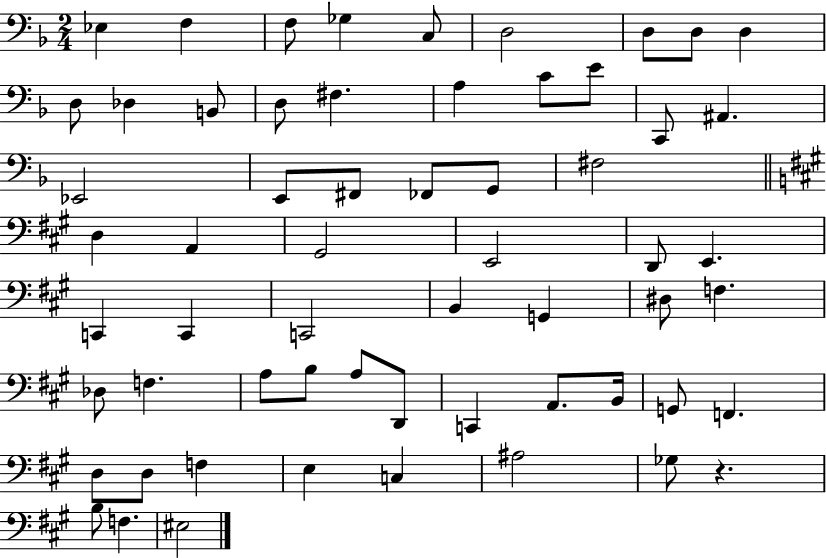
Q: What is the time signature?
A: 2/4